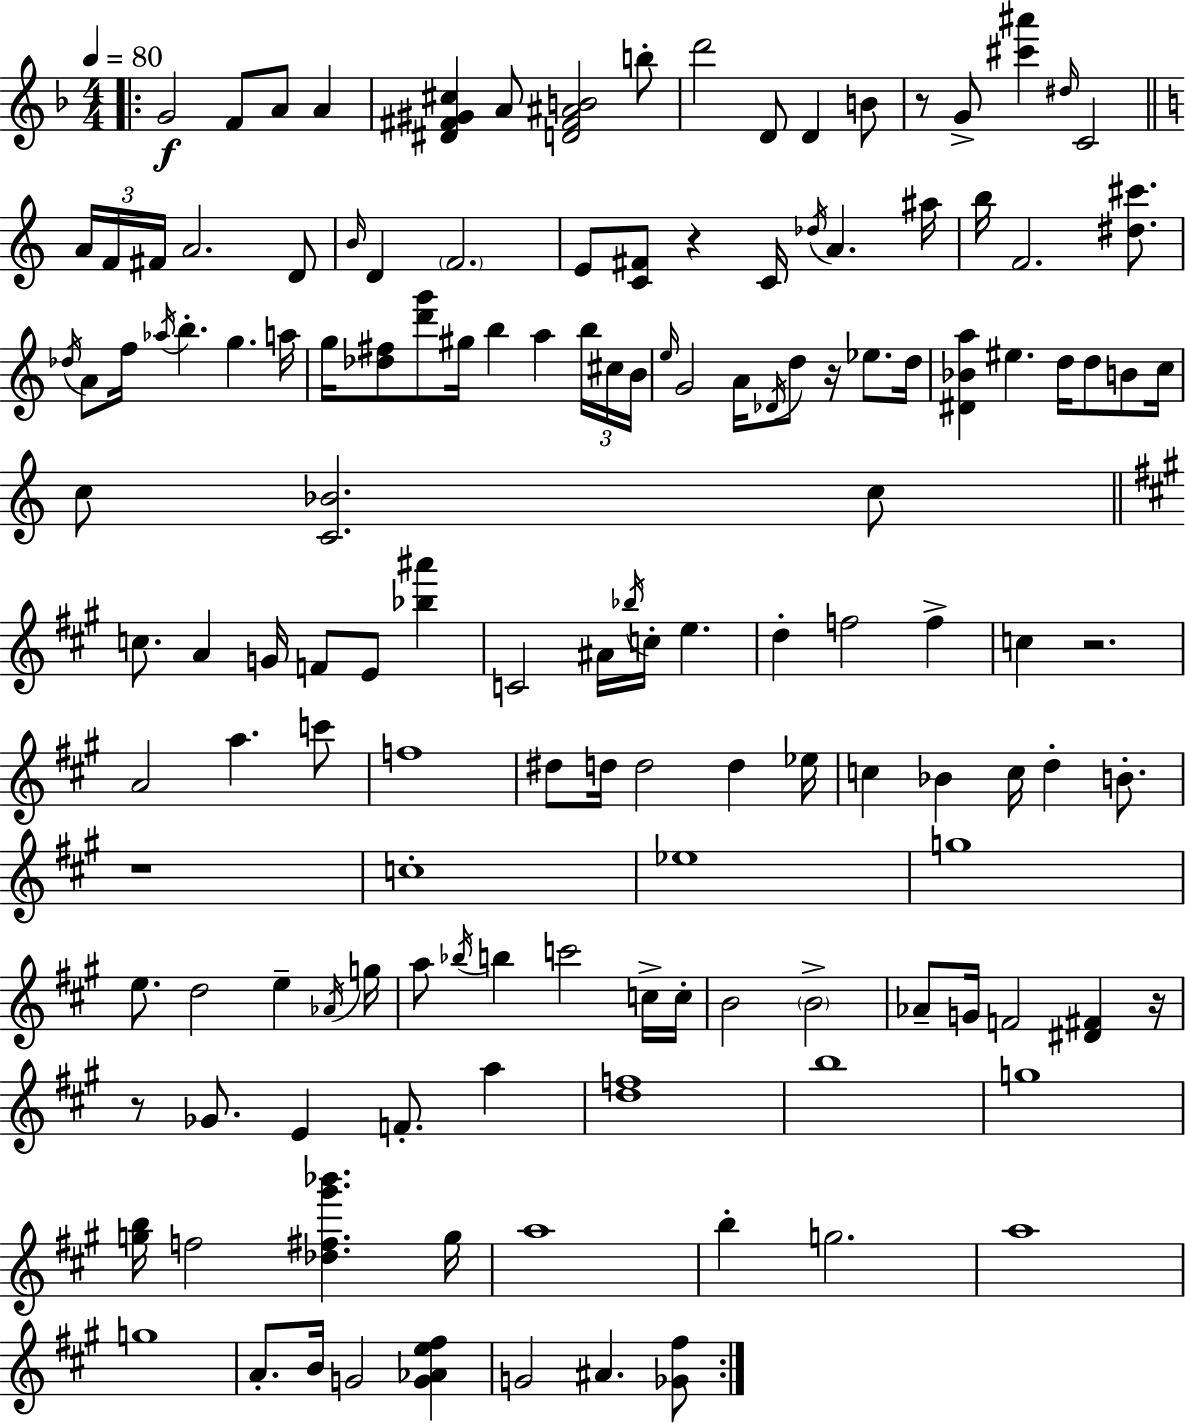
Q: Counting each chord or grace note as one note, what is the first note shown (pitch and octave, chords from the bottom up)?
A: G4